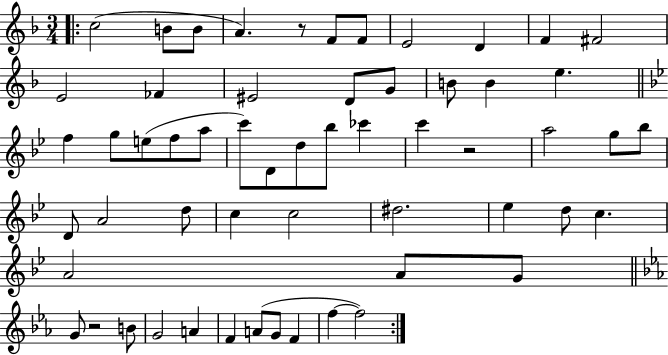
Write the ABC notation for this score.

X:1
T:
M:3/4
L:1/8
K:F
|: (c4 =B =B | A3) z F F | E4 D2 | F2 ^F4 |
E4 _F2 | ^E4 D G | =B =B2 e3 ||
K:Gm
f2 g (=e f a | c') D d b _c'2 | c'2 z4 | a4 g b |
D A4 d | c2 c4 | ^d6 | e2 d c3 |
A4 A G ||
K:Eb
G z4 =B | G4 =A2 | F2 (=A G F2 | f2- f4) :|